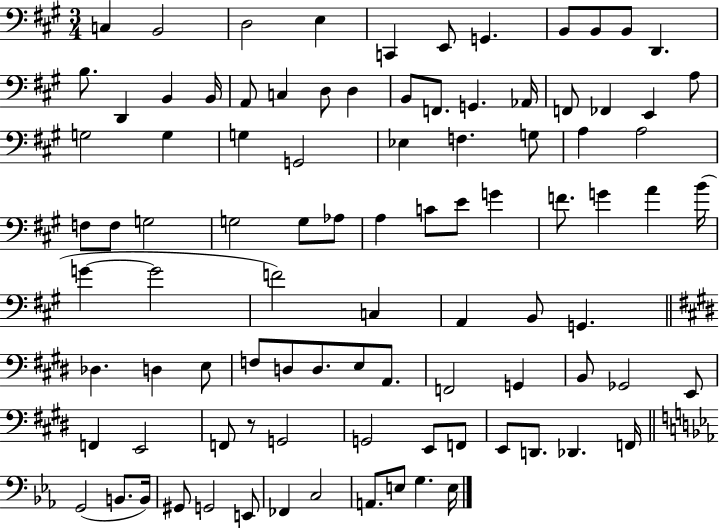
C3/q B2/h D3/h E3/q C2/q E2/e G2/q. B2/e B2/e B2/e D2/q. B3/e. D2/q B2/q B2/s A2/e C3/q D3/e D3/q B2/e F2/e. G2/q. Ab2/s F2/e Fb2/q E2/q A3/e G3/h G3/q G3/q G2/h Eb3/q F3/q. G3/e A3/q A3/h F3/e F3/e G3/h G3/h G3/e Ab3/e A3/q C4/e E4/e G4/q F4/e. G4/q A4/q B4/s G4/q G4/h F4/h C3/q A2/q B2/e G2/q. Db3/q. D3/q E3/e F3/e D3/e D3/e. E3/e A2/e. F2/h G2/q B2/e Gb2/h E2/e F2/q E2/h F2/e R/e G2/h G2/h E2/e F2/e E2/e D2/e. Db2/q. F2/s G2/h B2/e. B2/s G#2/e G2/h E2/e Fb2/q C3/h A2/e. E3/e G3/q. E3/s